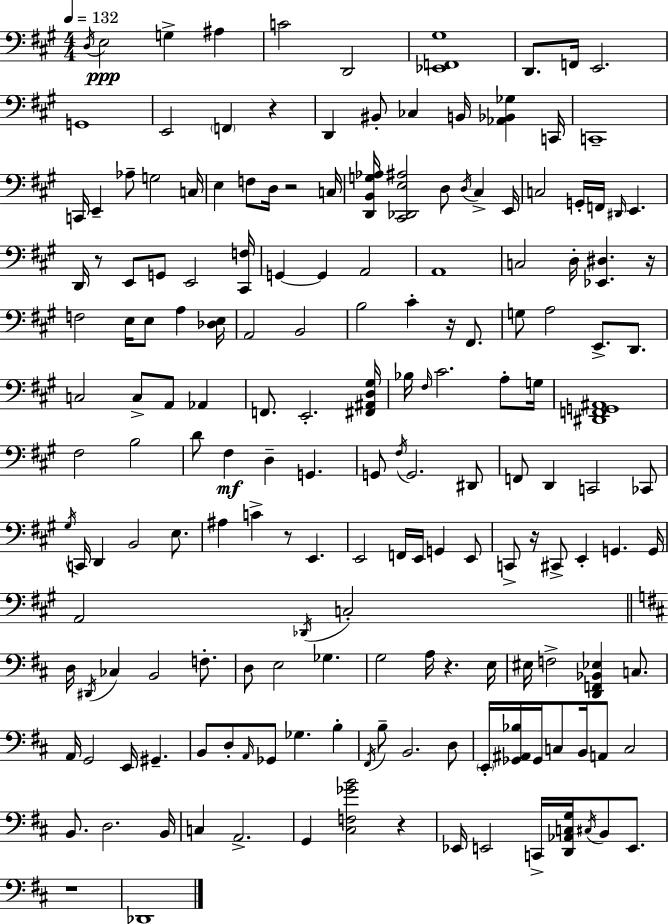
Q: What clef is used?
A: bass